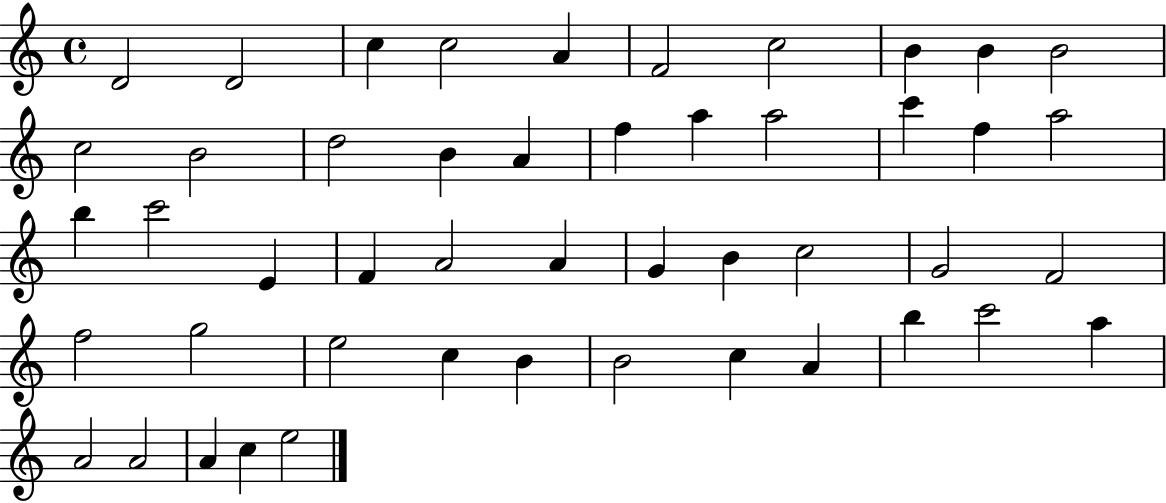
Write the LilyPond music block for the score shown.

{
  \clef treble
  \time 4/4
  \defaultTimeSignature
  \key c \major
  d'2 d'2 | c''4 c''2 a'4 | f'2 c''2 | b'4 b'4 b'2 | \break c''2 b'2 | d''2 b'4 a'4 | f''4 a''4 a''2 | c'''4 f''4 a''2 | \break b''4 c'''2 e'4 | f'4 a'2 a'4 | g'4 b'4 c''2 | g'2 f'2 | \break f''2 g''2 | e''2 c''4 b'4 | b'2 c''4 a'4 | b''4 c'''2 a''4 | \break a'2 a'2 | a'4 c''4 e''2 | \bar "|."
}